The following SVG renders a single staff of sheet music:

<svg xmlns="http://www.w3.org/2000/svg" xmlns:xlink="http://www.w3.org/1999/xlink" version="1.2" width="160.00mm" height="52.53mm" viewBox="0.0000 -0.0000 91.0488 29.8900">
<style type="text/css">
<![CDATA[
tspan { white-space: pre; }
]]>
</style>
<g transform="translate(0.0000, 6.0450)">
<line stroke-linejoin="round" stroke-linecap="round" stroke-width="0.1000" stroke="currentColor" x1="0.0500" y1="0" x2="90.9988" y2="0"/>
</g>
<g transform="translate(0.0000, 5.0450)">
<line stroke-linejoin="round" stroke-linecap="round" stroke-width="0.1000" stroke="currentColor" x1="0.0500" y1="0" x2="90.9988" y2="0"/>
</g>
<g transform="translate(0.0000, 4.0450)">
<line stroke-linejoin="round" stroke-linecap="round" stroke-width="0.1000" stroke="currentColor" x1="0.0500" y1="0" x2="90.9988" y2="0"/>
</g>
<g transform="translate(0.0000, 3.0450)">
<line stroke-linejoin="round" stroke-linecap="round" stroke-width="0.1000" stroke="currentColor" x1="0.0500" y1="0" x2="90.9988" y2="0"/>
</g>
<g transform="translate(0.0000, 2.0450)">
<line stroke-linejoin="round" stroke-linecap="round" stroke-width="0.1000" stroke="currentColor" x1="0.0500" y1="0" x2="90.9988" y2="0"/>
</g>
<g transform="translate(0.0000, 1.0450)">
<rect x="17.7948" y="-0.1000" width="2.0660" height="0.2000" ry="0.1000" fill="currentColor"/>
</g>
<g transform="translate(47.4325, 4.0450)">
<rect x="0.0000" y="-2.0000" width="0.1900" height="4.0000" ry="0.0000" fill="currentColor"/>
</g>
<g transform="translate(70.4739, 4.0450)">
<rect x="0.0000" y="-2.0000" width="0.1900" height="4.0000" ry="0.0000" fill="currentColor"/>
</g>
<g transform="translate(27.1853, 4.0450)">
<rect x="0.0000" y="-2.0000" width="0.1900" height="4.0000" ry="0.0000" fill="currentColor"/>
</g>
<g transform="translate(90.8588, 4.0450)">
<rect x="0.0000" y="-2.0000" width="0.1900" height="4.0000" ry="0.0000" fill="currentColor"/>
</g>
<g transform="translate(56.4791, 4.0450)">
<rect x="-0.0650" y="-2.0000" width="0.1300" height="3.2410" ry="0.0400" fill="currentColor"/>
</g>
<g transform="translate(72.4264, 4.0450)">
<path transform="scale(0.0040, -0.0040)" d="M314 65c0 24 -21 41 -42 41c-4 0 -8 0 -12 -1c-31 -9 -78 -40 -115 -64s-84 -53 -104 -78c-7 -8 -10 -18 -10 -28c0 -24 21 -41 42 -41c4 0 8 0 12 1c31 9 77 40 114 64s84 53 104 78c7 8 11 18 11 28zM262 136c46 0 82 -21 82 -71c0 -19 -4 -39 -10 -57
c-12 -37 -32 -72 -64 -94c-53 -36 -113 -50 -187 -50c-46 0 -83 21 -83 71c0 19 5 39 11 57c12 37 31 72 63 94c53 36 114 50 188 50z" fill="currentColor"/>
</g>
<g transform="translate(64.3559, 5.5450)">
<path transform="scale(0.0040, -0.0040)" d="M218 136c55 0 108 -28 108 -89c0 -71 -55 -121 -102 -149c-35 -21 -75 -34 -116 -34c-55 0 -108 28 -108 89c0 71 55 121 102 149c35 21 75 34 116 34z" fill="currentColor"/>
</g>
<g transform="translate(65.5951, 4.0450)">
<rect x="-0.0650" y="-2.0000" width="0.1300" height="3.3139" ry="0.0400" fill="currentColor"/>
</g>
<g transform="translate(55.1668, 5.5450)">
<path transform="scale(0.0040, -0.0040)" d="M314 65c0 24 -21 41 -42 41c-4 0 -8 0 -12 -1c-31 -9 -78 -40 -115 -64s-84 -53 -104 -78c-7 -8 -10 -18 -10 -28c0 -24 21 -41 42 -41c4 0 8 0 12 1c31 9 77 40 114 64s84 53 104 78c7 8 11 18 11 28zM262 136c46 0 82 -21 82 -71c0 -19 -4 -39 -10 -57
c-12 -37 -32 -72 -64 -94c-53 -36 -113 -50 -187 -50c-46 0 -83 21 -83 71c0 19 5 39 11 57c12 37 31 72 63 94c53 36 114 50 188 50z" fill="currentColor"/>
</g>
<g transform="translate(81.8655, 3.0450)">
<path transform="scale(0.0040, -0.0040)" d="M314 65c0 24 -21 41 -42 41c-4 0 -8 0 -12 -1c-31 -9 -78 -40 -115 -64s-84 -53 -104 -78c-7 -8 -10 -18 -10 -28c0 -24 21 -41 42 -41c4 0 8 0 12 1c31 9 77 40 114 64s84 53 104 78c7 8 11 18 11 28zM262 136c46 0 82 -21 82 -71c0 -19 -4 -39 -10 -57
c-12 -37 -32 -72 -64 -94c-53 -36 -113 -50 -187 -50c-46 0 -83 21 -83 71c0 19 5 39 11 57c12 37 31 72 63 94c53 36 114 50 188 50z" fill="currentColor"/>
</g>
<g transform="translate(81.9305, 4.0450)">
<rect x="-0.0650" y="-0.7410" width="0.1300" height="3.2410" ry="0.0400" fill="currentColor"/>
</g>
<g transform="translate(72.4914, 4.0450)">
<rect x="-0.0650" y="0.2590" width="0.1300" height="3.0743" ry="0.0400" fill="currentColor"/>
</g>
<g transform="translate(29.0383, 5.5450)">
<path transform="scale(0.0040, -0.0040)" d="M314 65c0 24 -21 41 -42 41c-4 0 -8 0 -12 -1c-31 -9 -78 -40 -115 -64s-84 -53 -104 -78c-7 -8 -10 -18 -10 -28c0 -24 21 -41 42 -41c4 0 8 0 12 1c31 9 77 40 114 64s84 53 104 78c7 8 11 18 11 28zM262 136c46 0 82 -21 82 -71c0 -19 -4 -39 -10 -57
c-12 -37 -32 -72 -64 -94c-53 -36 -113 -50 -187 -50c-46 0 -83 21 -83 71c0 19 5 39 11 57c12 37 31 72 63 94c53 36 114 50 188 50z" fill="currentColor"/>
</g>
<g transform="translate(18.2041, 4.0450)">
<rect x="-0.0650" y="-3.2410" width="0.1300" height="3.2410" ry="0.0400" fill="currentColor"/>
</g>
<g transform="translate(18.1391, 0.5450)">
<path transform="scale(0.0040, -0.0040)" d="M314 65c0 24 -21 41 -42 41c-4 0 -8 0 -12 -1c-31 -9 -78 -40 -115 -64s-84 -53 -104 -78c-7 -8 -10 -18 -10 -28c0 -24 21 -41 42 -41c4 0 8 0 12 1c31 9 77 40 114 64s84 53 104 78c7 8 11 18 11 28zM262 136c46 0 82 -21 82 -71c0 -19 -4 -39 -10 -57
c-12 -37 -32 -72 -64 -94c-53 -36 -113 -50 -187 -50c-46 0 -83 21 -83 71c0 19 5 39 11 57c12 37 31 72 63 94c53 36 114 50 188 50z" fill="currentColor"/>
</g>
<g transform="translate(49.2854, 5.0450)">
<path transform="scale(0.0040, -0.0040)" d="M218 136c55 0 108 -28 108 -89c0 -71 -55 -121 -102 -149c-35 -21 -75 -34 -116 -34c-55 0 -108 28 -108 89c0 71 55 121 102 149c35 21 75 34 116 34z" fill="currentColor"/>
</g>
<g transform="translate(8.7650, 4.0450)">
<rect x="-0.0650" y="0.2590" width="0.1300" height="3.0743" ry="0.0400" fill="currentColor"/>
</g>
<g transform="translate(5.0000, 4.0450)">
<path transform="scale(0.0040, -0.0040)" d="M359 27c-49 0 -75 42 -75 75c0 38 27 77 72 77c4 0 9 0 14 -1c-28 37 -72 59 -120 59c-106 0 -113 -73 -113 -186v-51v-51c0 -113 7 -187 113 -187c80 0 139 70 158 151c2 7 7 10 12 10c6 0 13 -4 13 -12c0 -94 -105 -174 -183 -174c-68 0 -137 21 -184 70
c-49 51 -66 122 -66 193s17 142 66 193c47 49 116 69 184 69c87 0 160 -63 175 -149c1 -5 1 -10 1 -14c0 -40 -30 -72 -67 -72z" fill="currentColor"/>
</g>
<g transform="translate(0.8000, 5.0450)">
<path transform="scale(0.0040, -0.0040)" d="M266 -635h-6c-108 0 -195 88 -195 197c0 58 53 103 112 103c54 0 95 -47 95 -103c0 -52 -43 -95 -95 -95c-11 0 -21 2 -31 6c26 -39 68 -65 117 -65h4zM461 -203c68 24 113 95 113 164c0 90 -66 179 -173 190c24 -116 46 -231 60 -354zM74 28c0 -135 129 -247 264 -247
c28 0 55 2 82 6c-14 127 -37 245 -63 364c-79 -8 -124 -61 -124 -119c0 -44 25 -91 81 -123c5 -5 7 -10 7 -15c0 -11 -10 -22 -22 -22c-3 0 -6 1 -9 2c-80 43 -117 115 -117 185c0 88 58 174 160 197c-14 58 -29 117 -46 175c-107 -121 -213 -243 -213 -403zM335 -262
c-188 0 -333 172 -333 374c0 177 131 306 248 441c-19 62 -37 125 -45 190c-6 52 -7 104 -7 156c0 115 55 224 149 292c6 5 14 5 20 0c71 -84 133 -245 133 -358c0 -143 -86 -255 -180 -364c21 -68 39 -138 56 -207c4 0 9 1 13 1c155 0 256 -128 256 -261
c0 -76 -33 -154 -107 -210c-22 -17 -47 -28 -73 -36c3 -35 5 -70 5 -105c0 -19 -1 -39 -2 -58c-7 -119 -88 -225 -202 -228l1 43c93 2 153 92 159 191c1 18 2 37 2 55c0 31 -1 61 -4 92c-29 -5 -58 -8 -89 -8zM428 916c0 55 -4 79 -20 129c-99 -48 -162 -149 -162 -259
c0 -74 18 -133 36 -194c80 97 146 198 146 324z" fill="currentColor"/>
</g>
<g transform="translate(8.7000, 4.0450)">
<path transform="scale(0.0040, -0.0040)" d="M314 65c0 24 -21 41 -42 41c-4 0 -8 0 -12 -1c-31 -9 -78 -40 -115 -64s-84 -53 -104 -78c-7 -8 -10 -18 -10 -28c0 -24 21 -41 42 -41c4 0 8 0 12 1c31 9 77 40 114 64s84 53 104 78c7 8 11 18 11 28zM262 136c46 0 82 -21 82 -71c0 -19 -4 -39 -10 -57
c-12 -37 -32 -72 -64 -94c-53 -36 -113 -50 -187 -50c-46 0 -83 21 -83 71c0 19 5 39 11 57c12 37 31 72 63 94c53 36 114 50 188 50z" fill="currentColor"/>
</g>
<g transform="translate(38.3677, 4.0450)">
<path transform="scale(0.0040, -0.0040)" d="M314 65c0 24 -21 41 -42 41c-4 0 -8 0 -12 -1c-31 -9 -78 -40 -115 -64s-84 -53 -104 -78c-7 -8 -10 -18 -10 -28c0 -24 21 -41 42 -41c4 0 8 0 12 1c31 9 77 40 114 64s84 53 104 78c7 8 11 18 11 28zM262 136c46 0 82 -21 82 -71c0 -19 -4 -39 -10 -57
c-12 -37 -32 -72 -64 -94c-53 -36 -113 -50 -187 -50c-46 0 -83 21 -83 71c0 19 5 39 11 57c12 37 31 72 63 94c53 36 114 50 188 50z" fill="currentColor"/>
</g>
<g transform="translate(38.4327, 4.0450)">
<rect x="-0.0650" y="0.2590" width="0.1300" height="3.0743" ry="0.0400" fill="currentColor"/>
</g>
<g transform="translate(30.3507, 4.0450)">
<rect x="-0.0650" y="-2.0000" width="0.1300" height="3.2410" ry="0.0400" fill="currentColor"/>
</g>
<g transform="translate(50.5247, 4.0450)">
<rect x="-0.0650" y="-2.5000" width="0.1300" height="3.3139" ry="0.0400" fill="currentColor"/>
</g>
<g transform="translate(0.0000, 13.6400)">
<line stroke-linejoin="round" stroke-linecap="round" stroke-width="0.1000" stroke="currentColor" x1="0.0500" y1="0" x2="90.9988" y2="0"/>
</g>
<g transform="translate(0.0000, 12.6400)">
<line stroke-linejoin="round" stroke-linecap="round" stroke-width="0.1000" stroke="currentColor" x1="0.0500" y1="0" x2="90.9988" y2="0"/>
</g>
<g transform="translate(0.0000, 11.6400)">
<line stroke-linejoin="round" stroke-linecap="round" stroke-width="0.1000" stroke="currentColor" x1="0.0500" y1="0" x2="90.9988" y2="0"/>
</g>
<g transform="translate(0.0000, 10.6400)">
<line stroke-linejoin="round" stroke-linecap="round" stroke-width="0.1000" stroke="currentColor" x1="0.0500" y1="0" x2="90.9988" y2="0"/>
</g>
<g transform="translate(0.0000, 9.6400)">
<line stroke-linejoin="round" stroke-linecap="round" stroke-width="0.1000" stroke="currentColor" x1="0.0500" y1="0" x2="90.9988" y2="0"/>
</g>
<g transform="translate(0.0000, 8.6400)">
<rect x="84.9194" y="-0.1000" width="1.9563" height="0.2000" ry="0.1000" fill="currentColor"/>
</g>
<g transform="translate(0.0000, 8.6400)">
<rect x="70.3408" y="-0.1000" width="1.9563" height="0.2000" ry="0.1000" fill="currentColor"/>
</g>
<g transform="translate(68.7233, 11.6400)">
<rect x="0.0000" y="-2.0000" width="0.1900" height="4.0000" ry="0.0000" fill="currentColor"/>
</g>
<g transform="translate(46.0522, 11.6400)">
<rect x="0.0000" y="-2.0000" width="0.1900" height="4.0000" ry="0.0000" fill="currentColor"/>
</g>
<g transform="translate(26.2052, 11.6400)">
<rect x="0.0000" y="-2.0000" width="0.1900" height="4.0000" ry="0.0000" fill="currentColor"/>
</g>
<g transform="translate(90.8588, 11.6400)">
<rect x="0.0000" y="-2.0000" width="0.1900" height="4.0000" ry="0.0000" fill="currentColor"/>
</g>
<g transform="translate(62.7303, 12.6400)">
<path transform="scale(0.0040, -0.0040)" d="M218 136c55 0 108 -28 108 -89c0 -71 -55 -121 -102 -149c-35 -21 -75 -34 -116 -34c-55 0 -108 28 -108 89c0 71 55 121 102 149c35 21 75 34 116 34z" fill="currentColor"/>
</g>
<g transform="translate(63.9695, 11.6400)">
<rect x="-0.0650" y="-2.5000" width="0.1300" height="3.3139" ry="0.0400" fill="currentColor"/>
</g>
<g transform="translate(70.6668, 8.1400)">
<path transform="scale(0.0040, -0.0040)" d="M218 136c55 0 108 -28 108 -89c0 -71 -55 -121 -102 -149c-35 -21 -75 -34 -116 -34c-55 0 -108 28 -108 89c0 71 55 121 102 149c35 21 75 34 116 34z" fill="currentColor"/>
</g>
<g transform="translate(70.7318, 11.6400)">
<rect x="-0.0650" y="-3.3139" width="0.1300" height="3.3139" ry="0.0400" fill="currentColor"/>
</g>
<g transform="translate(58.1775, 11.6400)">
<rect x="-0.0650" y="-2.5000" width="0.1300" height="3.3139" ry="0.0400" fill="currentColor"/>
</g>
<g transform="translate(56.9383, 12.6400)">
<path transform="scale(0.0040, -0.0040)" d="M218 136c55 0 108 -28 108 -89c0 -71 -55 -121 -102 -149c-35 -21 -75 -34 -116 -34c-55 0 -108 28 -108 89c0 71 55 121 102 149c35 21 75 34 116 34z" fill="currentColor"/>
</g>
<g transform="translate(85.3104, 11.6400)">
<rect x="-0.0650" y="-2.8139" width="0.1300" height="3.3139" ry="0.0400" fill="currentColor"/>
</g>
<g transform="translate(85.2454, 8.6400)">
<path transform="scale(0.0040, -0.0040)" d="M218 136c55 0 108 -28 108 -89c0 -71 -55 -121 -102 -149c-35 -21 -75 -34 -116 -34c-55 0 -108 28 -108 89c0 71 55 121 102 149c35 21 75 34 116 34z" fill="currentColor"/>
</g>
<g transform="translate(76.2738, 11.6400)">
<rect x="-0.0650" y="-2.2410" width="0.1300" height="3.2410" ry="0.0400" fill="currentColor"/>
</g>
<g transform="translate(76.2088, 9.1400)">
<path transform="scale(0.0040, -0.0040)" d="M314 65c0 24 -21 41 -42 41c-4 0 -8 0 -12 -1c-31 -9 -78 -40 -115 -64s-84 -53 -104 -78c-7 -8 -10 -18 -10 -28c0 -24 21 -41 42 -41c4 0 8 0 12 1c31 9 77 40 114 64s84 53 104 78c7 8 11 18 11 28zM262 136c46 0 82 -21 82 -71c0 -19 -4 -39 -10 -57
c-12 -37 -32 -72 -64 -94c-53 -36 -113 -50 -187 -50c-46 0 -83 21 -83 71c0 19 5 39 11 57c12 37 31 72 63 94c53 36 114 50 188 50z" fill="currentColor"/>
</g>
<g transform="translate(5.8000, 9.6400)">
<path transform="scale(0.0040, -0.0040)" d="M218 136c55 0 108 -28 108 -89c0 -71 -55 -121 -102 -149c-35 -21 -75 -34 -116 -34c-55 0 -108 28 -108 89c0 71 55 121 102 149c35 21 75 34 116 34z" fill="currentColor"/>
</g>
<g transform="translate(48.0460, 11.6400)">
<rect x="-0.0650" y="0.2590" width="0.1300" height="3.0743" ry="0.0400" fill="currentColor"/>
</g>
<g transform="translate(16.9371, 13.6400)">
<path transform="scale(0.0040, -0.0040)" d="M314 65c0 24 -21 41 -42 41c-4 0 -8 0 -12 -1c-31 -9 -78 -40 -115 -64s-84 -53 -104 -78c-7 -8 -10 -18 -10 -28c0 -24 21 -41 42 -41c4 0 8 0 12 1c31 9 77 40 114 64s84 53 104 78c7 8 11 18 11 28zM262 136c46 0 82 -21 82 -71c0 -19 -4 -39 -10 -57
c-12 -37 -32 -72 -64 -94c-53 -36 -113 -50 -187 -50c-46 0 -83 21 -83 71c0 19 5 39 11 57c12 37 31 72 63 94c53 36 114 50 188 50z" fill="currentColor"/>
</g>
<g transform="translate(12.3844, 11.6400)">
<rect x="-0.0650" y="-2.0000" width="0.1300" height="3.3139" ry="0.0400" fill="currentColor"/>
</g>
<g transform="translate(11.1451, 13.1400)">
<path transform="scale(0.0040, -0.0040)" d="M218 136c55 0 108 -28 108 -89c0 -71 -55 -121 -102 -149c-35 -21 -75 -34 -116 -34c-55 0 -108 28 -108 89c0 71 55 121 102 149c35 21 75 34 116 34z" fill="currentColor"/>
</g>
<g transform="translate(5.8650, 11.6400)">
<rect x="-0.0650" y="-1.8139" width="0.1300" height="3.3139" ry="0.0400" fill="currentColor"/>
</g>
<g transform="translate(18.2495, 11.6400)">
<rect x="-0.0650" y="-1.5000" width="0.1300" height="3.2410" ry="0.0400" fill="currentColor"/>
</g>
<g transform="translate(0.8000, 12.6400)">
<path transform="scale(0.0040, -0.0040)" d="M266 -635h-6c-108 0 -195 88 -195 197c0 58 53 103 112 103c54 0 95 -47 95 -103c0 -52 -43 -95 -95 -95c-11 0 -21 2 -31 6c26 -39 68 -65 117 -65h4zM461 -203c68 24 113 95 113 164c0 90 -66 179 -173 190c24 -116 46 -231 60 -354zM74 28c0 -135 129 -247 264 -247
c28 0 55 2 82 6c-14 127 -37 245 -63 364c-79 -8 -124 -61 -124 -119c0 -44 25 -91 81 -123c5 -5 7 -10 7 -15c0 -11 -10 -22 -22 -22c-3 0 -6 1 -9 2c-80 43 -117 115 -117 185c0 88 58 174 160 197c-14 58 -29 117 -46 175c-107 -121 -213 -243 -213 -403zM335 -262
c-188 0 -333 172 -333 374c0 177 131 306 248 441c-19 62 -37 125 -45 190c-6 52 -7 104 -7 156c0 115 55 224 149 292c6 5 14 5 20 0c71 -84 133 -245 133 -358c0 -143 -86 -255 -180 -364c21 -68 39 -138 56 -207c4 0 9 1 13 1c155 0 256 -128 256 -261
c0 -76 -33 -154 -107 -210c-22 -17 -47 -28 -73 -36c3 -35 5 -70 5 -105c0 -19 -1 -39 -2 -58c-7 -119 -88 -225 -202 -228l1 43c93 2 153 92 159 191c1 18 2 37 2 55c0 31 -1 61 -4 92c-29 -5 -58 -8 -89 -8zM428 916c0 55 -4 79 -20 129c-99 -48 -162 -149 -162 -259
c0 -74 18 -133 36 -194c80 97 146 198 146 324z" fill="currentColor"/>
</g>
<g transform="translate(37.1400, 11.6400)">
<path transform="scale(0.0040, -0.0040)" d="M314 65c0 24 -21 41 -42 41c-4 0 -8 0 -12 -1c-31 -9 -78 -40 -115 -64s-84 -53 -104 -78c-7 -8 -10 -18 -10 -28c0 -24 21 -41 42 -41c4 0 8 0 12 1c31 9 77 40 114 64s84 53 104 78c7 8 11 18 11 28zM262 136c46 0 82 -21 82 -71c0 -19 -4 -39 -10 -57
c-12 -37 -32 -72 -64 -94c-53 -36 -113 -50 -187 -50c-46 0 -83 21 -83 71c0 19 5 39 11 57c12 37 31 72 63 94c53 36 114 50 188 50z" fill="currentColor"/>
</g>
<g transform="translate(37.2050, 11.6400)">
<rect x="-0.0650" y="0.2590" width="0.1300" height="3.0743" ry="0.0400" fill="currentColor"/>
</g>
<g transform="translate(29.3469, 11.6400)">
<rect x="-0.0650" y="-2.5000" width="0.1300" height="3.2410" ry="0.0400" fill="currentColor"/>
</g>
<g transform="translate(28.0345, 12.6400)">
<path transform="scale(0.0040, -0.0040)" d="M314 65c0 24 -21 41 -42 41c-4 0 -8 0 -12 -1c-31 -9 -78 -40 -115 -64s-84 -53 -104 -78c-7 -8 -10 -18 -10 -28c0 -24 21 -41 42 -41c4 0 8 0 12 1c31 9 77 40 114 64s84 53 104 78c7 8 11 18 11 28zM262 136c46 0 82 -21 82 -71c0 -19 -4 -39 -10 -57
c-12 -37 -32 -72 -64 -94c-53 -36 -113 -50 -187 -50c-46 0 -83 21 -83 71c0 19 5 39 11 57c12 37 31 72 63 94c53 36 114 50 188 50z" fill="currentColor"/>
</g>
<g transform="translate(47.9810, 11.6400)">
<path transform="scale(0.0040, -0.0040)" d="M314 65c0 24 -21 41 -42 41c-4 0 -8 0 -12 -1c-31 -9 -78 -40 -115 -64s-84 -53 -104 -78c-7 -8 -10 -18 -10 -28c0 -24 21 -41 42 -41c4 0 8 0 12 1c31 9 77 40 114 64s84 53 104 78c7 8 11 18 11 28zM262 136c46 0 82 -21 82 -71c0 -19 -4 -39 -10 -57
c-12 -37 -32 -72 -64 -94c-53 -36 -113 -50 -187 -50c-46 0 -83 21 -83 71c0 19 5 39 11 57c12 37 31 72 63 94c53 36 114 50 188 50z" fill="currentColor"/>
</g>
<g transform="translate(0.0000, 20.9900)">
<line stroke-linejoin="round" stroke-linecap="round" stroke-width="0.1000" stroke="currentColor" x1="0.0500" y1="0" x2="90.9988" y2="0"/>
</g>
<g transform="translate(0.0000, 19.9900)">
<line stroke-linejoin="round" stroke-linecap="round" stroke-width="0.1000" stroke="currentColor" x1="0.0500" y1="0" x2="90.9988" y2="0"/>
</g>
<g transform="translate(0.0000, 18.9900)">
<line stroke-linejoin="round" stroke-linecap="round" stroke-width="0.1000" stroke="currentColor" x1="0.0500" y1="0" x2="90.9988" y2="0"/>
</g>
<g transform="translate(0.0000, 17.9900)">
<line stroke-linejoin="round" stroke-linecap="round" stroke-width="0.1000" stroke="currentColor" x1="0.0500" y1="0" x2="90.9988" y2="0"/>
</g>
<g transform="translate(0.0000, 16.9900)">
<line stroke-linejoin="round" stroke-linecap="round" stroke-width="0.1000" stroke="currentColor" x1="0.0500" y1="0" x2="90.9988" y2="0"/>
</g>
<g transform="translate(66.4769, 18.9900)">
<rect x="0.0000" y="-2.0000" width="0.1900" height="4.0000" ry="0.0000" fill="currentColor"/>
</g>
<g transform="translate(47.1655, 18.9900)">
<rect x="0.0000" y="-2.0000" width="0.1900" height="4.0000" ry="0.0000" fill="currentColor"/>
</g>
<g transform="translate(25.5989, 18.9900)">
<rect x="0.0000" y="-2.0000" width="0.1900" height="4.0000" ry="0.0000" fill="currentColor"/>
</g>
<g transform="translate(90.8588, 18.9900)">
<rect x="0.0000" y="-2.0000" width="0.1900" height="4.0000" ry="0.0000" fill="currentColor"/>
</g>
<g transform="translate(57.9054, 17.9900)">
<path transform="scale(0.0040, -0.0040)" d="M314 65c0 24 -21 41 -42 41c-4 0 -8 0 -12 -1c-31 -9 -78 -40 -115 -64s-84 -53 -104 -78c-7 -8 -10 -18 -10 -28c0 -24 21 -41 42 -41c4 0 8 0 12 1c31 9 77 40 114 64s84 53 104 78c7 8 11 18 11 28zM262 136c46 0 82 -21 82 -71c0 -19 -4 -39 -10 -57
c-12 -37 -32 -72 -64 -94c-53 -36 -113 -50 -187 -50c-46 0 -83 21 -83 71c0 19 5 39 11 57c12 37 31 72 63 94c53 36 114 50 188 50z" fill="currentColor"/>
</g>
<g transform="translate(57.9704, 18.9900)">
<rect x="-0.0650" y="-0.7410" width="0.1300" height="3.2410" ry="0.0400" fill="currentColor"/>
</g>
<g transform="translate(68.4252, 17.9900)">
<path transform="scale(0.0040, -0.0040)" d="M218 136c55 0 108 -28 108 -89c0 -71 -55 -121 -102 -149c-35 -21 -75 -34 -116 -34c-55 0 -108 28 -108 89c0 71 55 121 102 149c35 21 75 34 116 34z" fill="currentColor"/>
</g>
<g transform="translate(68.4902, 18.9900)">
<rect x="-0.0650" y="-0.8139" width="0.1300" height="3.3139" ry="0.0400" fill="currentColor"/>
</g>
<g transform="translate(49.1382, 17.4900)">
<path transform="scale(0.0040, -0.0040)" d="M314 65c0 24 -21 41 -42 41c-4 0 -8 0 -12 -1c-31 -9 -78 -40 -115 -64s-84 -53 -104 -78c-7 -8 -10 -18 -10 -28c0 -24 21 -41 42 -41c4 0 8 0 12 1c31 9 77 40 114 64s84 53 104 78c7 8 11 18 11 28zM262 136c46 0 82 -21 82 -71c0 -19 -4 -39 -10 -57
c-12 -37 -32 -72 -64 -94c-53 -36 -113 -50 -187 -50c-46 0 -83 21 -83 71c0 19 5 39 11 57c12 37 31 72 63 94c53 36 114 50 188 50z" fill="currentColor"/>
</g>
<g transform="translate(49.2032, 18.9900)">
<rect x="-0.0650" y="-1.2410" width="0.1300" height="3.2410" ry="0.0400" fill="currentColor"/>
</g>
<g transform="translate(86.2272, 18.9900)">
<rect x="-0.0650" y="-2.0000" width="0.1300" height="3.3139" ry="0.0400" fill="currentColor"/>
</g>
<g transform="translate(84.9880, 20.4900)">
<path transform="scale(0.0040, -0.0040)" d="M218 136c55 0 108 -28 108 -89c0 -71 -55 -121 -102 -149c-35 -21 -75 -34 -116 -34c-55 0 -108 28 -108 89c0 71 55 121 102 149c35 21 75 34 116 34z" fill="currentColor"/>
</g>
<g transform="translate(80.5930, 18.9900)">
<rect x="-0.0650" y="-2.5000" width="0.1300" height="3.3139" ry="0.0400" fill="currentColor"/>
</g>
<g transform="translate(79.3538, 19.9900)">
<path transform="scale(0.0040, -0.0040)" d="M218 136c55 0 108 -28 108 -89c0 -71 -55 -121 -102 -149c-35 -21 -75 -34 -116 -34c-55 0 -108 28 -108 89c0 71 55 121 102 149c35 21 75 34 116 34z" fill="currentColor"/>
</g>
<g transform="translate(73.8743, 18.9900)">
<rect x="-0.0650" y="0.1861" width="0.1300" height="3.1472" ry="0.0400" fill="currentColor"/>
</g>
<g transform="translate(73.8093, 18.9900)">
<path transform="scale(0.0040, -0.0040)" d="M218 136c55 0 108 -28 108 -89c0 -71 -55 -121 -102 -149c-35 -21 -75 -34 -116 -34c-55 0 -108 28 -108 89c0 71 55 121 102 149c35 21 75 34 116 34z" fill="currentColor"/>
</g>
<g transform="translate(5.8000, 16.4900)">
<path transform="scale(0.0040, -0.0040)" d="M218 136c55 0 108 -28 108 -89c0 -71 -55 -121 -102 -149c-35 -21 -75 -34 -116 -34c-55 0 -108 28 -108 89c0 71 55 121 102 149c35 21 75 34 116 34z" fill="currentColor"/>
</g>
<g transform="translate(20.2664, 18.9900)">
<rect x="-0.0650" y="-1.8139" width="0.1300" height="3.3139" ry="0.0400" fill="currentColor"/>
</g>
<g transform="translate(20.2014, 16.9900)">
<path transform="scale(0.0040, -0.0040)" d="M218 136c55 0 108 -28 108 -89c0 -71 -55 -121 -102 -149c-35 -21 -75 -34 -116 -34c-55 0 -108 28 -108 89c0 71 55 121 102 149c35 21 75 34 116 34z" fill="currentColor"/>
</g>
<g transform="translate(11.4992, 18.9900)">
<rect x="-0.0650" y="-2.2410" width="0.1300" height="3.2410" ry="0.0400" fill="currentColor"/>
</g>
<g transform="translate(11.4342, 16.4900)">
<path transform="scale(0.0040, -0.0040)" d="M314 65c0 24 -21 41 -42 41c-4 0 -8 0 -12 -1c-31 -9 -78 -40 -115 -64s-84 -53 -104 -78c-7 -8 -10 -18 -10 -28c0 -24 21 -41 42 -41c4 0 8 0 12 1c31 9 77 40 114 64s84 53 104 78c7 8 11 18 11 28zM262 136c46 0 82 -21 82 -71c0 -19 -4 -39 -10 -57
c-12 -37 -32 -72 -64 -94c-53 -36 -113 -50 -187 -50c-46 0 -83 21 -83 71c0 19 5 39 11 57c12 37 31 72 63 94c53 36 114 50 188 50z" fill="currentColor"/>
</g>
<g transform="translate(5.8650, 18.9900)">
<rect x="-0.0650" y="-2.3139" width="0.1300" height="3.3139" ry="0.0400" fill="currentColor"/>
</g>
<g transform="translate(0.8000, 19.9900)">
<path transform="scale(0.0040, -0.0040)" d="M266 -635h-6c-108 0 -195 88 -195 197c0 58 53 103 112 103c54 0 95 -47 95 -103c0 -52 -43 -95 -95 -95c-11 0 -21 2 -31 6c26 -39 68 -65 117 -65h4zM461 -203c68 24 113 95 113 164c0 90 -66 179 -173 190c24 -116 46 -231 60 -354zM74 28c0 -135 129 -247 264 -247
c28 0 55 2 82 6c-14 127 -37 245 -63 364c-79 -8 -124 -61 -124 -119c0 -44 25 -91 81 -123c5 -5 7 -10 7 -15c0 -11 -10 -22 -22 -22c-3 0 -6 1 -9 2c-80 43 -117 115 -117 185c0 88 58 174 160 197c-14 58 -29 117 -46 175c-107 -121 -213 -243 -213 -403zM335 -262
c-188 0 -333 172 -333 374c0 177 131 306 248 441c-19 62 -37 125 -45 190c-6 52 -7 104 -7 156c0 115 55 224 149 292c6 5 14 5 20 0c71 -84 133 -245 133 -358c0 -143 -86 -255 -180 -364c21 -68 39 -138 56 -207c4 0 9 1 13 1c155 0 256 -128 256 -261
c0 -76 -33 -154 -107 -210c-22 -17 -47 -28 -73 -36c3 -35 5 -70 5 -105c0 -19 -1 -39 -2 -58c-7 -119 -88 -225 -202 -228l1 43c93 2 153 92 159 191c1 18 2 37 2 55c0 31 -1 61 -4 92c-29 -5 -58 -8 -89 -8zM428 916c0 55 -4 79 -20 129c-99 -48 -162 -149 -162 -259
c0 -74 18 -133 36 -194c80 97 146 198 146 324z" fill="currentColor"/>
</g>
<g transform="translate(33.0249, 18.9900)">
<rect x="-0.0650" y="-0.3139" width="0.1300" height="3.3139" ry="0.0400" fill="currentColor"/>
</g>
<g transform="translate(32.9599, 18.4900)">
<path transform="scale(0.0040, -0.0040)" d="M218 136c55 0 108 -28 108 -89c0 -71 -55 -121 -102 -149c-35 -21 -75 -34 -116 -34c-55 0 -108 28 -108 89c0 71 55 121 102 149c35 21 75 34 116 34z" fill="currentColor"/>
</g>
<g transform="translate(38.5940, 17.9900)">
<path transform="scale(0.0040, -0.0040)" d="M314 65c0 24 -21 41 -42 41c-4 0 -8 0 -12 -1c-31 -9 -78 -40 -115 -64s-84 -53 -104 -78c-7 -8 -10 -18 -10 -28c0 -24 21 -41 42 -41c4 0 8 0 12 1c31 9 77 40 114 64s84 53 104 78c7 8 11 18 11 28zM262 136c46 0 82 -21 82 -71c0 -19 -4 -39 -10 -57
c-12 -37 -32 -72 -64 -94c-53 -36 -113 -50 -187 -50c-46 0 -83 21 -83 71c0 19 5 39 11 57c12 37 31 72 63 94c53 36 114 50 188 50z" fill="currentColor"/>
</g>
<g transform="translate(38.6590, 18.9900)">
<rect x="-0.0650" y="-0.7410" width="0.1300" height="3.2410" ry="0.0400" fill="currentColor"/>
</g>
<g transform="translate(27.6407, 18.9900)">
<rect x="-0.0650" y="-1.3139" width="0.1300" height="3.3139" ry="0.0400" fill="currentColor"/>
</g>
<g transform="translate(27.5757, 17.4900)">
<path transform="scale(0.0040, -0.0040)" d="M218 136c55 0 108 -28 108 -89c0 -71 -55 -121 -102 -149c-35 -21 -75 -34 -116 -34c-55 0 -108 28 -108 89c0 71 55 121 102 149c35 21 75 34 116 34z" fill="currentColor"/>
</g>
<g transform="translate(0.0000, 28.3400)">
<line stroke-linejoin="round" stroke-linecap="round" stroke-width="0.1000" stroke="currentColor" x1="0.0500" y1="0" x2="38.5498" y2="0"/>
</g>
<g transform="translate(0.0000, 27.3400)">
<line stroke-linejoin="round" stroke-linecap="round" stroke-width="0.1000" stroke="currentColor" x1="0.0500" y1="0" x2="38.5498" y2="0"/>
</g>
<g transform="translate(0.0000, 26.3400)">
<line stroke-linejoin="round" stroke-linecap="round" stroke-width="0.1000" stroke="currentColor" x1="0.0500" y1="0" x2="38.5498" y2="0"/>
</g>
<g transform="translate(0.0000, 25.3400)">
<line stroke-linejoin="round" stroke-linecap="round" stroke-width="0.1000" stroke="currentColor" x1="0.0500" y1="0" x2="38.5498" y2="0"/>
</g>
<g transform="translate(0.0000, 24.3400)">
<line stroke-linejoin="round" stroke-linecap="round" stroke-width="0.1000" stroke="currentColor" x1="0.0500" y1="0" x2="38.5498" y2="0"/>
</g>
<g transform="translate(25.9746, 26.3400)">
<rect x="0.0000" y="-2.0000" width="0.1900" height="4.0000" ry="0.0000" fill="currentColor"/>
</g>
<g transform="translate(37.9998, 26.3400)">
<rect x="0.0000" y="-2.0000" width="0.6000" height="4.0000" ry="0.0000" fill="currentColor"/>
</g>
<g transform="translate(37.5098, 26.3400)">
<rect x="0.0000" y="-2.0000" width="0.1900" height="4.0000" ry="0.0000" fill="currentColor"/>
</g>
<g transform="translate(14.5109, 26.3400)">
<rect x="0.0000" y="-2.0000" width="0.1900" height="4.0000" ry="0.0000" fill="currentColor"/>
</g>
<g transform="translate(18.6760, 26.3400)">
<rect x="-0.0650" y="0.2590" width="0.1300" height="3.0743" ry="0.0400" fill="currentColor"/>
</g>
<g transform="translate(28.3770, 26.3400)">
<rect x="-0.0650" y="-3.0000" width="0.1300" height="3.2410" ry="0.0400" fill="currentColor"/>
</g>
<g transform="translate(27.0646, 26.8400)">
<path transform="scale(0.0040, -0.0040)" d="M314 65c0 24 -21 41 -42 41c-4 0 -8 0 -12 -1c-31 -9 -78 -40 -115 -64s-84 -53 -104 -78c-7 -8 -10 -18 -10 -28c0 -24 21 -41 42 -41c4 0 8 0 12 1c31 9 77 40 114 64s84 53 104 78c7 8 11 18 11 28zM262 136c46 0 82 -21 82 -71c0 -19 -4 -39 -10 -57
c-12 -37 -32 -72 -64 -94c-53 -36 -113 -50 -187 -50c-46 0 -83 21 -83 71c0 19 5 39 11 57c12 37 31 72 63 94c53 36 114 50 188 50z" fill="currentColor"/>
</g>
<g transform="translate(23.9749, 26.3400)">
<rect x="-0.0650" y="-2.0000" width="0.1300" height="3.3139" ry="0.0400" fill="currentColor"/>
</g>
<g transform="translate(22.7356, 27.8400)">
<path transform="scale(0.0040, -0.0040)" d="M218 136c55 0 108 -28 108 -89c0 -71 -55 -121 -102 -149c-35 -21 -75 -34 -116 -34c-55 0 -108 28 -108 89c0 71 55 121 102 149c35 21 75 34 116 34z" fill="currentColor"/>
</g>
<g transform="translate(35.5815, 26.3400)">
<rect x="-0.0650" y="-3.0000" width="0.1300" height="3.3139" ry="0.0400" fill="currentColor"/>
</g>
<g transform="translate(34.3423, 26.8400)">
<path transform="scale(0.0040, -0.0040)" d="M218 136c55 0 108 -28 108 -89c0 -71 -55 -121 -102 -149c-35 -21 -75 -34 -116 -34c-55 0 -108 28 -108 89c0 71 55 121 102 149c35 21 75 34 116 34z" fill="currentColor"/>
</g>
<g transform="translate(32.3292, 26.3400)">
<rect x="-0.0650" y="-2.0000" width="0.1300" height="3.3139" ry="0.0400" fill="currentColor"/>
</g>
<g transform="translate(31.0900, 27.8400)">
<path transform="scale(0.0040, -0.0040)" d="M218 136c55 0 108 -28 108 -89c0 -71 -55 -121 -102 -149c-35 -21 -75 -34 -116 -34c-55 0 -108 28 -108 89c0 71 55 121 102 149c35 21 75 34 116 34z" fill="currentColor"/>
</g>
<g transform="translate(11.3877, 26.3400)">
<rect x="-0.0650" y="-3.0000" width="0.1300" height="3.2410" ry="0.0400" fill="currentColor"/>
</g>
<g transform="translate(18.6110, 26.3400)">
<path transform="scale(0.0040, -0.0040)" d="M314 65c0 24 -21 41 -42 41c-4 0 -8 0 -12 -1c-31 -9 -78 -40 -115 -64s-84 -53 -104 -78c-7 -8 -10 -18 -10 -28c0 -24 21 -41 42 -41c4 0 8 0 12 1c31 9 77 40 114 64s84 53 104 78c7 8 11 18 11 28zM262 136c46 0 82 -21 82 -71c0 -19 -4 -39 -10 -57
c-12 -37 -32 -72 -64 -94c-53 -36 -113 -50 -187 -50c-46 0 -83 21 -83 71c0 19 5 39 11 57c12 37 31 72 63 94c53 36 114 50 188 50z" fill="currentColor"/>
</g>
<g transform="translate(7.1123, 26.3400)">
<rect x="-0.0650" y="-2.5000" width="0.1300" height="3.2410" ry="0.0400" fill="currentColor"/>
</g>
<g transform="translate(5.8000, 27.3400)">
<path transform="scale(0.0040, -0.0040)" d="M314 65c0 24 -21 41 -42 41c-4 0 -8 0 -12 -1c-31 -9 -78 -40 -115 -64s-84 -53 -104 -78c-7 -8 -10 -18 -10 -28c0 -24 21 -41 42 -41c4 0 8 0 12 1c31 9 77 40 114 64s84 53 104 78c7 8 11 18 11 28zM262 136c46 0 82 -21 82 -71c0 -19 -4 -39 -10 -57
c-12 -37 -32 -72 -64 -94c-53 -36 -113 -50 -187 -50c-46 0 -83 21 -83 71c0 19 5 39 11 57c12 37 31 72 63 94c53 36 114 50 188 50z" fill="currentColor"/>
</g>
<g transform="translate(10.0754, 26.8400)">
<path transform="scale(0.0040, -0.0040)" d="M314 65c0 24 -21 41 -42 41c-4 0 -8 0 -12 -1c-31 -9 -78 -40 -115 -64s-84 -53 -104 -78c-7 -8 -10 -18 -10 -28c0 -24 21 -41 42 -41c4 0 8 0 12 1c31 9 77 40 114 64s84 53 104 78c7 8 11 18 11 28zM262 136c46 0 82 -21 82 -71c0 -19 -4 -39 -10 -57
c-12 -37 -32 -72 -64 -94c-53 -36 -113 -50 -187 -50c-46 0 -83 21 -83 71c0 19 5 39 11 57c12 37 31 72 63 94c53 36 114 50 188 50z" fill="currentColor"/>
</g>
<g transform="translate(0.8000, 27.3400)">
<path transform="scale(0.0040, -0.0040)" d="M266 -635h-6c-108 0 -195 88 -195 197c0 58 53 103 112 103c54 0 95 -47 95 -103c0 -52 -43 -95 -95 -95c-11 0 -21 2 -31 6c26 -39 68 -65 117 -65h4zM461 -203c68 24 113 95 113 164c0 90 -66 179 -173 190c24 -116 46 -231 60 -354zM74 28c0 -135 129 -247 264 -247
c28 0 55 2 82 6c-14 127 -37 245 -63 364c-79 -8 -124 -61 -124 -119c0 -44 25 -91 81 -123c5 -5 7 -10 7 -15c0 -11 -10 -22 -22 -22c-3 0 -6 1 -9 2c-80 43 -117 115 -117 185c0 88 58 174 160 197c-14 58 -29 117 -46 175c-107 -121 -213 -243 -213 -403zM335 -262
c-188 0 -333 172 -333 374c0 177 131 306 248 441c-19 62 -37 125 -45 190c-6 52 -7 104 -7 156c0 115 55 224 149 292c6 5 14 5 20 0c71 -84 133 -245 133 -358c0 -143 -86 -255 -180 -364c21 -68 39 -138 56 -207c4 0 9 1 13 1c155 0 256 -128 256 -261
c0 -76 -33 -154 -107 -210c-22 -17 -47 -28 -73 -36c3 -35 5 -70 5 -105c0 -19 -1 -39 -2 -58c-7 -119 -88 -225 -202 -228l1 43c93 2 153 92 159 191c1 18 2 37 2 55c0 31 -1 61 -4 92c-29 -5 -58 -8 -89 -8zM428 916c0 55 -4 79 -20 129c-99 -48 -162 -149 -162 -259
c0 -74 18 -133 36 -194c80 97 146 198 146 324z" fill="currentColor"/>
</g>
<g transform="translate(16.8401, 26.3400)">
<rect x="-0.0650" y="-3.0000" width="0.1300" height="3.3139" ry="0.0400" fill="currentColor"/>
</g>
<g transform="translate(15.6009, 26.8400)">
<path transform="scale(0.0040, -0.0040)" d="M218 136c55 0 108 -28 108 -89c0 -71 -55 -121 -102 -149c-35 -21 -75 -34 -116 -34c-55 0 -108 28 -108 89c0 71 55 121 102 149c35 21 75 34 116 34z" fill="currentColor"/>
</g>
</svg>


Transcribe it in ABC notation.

X:1
T:
M:C
L:1/8
K:C
B4 b4 | F4 B4 | G2 F4 F2 | B4 d4 |
f2 F2 E4 | G4 B4 | B4 G2 G2 | b2 g4 a2 |
g2 g4 f2 | e2 c2 d4 | e4 d4 | d2 B2 G2 F2 |
G4 A4 | A2 B4 F2 | A4 F2 A2 |]